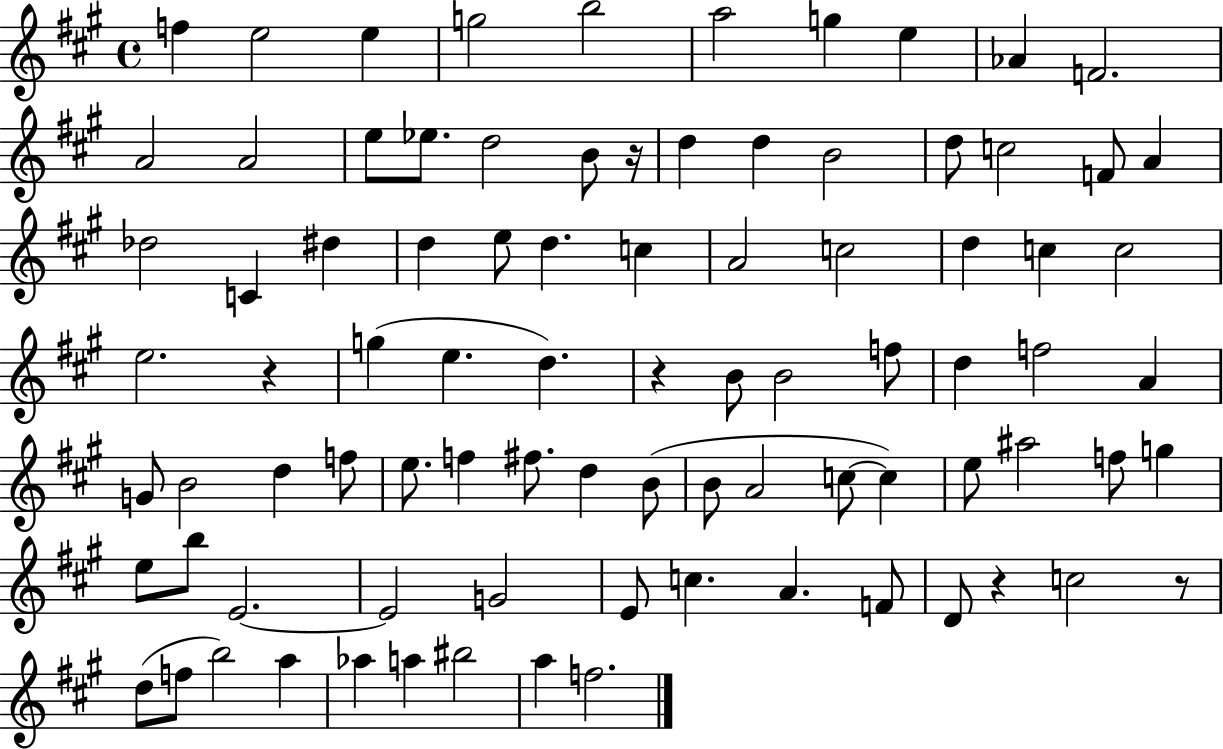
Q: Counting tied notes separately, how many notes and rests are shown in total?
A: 87